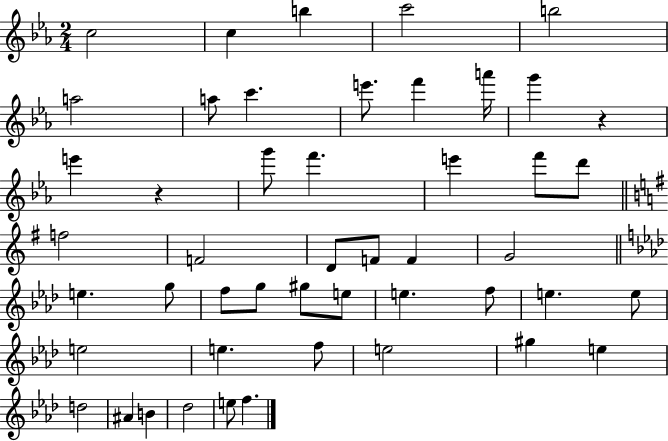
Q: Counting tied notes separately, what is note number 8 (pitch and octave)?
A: C6